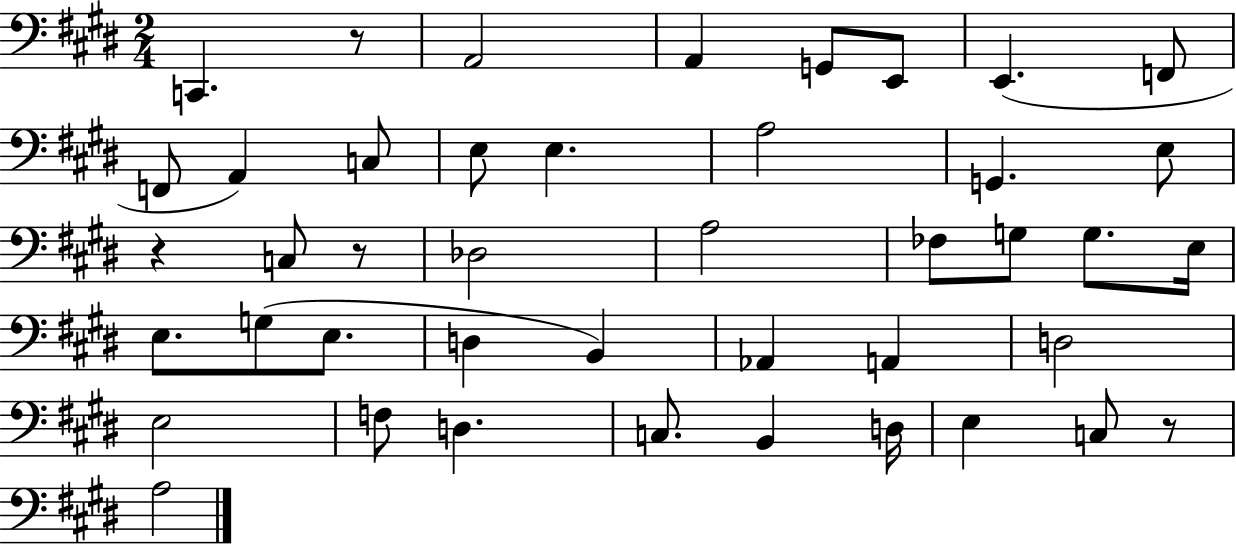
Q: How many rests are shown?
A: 4